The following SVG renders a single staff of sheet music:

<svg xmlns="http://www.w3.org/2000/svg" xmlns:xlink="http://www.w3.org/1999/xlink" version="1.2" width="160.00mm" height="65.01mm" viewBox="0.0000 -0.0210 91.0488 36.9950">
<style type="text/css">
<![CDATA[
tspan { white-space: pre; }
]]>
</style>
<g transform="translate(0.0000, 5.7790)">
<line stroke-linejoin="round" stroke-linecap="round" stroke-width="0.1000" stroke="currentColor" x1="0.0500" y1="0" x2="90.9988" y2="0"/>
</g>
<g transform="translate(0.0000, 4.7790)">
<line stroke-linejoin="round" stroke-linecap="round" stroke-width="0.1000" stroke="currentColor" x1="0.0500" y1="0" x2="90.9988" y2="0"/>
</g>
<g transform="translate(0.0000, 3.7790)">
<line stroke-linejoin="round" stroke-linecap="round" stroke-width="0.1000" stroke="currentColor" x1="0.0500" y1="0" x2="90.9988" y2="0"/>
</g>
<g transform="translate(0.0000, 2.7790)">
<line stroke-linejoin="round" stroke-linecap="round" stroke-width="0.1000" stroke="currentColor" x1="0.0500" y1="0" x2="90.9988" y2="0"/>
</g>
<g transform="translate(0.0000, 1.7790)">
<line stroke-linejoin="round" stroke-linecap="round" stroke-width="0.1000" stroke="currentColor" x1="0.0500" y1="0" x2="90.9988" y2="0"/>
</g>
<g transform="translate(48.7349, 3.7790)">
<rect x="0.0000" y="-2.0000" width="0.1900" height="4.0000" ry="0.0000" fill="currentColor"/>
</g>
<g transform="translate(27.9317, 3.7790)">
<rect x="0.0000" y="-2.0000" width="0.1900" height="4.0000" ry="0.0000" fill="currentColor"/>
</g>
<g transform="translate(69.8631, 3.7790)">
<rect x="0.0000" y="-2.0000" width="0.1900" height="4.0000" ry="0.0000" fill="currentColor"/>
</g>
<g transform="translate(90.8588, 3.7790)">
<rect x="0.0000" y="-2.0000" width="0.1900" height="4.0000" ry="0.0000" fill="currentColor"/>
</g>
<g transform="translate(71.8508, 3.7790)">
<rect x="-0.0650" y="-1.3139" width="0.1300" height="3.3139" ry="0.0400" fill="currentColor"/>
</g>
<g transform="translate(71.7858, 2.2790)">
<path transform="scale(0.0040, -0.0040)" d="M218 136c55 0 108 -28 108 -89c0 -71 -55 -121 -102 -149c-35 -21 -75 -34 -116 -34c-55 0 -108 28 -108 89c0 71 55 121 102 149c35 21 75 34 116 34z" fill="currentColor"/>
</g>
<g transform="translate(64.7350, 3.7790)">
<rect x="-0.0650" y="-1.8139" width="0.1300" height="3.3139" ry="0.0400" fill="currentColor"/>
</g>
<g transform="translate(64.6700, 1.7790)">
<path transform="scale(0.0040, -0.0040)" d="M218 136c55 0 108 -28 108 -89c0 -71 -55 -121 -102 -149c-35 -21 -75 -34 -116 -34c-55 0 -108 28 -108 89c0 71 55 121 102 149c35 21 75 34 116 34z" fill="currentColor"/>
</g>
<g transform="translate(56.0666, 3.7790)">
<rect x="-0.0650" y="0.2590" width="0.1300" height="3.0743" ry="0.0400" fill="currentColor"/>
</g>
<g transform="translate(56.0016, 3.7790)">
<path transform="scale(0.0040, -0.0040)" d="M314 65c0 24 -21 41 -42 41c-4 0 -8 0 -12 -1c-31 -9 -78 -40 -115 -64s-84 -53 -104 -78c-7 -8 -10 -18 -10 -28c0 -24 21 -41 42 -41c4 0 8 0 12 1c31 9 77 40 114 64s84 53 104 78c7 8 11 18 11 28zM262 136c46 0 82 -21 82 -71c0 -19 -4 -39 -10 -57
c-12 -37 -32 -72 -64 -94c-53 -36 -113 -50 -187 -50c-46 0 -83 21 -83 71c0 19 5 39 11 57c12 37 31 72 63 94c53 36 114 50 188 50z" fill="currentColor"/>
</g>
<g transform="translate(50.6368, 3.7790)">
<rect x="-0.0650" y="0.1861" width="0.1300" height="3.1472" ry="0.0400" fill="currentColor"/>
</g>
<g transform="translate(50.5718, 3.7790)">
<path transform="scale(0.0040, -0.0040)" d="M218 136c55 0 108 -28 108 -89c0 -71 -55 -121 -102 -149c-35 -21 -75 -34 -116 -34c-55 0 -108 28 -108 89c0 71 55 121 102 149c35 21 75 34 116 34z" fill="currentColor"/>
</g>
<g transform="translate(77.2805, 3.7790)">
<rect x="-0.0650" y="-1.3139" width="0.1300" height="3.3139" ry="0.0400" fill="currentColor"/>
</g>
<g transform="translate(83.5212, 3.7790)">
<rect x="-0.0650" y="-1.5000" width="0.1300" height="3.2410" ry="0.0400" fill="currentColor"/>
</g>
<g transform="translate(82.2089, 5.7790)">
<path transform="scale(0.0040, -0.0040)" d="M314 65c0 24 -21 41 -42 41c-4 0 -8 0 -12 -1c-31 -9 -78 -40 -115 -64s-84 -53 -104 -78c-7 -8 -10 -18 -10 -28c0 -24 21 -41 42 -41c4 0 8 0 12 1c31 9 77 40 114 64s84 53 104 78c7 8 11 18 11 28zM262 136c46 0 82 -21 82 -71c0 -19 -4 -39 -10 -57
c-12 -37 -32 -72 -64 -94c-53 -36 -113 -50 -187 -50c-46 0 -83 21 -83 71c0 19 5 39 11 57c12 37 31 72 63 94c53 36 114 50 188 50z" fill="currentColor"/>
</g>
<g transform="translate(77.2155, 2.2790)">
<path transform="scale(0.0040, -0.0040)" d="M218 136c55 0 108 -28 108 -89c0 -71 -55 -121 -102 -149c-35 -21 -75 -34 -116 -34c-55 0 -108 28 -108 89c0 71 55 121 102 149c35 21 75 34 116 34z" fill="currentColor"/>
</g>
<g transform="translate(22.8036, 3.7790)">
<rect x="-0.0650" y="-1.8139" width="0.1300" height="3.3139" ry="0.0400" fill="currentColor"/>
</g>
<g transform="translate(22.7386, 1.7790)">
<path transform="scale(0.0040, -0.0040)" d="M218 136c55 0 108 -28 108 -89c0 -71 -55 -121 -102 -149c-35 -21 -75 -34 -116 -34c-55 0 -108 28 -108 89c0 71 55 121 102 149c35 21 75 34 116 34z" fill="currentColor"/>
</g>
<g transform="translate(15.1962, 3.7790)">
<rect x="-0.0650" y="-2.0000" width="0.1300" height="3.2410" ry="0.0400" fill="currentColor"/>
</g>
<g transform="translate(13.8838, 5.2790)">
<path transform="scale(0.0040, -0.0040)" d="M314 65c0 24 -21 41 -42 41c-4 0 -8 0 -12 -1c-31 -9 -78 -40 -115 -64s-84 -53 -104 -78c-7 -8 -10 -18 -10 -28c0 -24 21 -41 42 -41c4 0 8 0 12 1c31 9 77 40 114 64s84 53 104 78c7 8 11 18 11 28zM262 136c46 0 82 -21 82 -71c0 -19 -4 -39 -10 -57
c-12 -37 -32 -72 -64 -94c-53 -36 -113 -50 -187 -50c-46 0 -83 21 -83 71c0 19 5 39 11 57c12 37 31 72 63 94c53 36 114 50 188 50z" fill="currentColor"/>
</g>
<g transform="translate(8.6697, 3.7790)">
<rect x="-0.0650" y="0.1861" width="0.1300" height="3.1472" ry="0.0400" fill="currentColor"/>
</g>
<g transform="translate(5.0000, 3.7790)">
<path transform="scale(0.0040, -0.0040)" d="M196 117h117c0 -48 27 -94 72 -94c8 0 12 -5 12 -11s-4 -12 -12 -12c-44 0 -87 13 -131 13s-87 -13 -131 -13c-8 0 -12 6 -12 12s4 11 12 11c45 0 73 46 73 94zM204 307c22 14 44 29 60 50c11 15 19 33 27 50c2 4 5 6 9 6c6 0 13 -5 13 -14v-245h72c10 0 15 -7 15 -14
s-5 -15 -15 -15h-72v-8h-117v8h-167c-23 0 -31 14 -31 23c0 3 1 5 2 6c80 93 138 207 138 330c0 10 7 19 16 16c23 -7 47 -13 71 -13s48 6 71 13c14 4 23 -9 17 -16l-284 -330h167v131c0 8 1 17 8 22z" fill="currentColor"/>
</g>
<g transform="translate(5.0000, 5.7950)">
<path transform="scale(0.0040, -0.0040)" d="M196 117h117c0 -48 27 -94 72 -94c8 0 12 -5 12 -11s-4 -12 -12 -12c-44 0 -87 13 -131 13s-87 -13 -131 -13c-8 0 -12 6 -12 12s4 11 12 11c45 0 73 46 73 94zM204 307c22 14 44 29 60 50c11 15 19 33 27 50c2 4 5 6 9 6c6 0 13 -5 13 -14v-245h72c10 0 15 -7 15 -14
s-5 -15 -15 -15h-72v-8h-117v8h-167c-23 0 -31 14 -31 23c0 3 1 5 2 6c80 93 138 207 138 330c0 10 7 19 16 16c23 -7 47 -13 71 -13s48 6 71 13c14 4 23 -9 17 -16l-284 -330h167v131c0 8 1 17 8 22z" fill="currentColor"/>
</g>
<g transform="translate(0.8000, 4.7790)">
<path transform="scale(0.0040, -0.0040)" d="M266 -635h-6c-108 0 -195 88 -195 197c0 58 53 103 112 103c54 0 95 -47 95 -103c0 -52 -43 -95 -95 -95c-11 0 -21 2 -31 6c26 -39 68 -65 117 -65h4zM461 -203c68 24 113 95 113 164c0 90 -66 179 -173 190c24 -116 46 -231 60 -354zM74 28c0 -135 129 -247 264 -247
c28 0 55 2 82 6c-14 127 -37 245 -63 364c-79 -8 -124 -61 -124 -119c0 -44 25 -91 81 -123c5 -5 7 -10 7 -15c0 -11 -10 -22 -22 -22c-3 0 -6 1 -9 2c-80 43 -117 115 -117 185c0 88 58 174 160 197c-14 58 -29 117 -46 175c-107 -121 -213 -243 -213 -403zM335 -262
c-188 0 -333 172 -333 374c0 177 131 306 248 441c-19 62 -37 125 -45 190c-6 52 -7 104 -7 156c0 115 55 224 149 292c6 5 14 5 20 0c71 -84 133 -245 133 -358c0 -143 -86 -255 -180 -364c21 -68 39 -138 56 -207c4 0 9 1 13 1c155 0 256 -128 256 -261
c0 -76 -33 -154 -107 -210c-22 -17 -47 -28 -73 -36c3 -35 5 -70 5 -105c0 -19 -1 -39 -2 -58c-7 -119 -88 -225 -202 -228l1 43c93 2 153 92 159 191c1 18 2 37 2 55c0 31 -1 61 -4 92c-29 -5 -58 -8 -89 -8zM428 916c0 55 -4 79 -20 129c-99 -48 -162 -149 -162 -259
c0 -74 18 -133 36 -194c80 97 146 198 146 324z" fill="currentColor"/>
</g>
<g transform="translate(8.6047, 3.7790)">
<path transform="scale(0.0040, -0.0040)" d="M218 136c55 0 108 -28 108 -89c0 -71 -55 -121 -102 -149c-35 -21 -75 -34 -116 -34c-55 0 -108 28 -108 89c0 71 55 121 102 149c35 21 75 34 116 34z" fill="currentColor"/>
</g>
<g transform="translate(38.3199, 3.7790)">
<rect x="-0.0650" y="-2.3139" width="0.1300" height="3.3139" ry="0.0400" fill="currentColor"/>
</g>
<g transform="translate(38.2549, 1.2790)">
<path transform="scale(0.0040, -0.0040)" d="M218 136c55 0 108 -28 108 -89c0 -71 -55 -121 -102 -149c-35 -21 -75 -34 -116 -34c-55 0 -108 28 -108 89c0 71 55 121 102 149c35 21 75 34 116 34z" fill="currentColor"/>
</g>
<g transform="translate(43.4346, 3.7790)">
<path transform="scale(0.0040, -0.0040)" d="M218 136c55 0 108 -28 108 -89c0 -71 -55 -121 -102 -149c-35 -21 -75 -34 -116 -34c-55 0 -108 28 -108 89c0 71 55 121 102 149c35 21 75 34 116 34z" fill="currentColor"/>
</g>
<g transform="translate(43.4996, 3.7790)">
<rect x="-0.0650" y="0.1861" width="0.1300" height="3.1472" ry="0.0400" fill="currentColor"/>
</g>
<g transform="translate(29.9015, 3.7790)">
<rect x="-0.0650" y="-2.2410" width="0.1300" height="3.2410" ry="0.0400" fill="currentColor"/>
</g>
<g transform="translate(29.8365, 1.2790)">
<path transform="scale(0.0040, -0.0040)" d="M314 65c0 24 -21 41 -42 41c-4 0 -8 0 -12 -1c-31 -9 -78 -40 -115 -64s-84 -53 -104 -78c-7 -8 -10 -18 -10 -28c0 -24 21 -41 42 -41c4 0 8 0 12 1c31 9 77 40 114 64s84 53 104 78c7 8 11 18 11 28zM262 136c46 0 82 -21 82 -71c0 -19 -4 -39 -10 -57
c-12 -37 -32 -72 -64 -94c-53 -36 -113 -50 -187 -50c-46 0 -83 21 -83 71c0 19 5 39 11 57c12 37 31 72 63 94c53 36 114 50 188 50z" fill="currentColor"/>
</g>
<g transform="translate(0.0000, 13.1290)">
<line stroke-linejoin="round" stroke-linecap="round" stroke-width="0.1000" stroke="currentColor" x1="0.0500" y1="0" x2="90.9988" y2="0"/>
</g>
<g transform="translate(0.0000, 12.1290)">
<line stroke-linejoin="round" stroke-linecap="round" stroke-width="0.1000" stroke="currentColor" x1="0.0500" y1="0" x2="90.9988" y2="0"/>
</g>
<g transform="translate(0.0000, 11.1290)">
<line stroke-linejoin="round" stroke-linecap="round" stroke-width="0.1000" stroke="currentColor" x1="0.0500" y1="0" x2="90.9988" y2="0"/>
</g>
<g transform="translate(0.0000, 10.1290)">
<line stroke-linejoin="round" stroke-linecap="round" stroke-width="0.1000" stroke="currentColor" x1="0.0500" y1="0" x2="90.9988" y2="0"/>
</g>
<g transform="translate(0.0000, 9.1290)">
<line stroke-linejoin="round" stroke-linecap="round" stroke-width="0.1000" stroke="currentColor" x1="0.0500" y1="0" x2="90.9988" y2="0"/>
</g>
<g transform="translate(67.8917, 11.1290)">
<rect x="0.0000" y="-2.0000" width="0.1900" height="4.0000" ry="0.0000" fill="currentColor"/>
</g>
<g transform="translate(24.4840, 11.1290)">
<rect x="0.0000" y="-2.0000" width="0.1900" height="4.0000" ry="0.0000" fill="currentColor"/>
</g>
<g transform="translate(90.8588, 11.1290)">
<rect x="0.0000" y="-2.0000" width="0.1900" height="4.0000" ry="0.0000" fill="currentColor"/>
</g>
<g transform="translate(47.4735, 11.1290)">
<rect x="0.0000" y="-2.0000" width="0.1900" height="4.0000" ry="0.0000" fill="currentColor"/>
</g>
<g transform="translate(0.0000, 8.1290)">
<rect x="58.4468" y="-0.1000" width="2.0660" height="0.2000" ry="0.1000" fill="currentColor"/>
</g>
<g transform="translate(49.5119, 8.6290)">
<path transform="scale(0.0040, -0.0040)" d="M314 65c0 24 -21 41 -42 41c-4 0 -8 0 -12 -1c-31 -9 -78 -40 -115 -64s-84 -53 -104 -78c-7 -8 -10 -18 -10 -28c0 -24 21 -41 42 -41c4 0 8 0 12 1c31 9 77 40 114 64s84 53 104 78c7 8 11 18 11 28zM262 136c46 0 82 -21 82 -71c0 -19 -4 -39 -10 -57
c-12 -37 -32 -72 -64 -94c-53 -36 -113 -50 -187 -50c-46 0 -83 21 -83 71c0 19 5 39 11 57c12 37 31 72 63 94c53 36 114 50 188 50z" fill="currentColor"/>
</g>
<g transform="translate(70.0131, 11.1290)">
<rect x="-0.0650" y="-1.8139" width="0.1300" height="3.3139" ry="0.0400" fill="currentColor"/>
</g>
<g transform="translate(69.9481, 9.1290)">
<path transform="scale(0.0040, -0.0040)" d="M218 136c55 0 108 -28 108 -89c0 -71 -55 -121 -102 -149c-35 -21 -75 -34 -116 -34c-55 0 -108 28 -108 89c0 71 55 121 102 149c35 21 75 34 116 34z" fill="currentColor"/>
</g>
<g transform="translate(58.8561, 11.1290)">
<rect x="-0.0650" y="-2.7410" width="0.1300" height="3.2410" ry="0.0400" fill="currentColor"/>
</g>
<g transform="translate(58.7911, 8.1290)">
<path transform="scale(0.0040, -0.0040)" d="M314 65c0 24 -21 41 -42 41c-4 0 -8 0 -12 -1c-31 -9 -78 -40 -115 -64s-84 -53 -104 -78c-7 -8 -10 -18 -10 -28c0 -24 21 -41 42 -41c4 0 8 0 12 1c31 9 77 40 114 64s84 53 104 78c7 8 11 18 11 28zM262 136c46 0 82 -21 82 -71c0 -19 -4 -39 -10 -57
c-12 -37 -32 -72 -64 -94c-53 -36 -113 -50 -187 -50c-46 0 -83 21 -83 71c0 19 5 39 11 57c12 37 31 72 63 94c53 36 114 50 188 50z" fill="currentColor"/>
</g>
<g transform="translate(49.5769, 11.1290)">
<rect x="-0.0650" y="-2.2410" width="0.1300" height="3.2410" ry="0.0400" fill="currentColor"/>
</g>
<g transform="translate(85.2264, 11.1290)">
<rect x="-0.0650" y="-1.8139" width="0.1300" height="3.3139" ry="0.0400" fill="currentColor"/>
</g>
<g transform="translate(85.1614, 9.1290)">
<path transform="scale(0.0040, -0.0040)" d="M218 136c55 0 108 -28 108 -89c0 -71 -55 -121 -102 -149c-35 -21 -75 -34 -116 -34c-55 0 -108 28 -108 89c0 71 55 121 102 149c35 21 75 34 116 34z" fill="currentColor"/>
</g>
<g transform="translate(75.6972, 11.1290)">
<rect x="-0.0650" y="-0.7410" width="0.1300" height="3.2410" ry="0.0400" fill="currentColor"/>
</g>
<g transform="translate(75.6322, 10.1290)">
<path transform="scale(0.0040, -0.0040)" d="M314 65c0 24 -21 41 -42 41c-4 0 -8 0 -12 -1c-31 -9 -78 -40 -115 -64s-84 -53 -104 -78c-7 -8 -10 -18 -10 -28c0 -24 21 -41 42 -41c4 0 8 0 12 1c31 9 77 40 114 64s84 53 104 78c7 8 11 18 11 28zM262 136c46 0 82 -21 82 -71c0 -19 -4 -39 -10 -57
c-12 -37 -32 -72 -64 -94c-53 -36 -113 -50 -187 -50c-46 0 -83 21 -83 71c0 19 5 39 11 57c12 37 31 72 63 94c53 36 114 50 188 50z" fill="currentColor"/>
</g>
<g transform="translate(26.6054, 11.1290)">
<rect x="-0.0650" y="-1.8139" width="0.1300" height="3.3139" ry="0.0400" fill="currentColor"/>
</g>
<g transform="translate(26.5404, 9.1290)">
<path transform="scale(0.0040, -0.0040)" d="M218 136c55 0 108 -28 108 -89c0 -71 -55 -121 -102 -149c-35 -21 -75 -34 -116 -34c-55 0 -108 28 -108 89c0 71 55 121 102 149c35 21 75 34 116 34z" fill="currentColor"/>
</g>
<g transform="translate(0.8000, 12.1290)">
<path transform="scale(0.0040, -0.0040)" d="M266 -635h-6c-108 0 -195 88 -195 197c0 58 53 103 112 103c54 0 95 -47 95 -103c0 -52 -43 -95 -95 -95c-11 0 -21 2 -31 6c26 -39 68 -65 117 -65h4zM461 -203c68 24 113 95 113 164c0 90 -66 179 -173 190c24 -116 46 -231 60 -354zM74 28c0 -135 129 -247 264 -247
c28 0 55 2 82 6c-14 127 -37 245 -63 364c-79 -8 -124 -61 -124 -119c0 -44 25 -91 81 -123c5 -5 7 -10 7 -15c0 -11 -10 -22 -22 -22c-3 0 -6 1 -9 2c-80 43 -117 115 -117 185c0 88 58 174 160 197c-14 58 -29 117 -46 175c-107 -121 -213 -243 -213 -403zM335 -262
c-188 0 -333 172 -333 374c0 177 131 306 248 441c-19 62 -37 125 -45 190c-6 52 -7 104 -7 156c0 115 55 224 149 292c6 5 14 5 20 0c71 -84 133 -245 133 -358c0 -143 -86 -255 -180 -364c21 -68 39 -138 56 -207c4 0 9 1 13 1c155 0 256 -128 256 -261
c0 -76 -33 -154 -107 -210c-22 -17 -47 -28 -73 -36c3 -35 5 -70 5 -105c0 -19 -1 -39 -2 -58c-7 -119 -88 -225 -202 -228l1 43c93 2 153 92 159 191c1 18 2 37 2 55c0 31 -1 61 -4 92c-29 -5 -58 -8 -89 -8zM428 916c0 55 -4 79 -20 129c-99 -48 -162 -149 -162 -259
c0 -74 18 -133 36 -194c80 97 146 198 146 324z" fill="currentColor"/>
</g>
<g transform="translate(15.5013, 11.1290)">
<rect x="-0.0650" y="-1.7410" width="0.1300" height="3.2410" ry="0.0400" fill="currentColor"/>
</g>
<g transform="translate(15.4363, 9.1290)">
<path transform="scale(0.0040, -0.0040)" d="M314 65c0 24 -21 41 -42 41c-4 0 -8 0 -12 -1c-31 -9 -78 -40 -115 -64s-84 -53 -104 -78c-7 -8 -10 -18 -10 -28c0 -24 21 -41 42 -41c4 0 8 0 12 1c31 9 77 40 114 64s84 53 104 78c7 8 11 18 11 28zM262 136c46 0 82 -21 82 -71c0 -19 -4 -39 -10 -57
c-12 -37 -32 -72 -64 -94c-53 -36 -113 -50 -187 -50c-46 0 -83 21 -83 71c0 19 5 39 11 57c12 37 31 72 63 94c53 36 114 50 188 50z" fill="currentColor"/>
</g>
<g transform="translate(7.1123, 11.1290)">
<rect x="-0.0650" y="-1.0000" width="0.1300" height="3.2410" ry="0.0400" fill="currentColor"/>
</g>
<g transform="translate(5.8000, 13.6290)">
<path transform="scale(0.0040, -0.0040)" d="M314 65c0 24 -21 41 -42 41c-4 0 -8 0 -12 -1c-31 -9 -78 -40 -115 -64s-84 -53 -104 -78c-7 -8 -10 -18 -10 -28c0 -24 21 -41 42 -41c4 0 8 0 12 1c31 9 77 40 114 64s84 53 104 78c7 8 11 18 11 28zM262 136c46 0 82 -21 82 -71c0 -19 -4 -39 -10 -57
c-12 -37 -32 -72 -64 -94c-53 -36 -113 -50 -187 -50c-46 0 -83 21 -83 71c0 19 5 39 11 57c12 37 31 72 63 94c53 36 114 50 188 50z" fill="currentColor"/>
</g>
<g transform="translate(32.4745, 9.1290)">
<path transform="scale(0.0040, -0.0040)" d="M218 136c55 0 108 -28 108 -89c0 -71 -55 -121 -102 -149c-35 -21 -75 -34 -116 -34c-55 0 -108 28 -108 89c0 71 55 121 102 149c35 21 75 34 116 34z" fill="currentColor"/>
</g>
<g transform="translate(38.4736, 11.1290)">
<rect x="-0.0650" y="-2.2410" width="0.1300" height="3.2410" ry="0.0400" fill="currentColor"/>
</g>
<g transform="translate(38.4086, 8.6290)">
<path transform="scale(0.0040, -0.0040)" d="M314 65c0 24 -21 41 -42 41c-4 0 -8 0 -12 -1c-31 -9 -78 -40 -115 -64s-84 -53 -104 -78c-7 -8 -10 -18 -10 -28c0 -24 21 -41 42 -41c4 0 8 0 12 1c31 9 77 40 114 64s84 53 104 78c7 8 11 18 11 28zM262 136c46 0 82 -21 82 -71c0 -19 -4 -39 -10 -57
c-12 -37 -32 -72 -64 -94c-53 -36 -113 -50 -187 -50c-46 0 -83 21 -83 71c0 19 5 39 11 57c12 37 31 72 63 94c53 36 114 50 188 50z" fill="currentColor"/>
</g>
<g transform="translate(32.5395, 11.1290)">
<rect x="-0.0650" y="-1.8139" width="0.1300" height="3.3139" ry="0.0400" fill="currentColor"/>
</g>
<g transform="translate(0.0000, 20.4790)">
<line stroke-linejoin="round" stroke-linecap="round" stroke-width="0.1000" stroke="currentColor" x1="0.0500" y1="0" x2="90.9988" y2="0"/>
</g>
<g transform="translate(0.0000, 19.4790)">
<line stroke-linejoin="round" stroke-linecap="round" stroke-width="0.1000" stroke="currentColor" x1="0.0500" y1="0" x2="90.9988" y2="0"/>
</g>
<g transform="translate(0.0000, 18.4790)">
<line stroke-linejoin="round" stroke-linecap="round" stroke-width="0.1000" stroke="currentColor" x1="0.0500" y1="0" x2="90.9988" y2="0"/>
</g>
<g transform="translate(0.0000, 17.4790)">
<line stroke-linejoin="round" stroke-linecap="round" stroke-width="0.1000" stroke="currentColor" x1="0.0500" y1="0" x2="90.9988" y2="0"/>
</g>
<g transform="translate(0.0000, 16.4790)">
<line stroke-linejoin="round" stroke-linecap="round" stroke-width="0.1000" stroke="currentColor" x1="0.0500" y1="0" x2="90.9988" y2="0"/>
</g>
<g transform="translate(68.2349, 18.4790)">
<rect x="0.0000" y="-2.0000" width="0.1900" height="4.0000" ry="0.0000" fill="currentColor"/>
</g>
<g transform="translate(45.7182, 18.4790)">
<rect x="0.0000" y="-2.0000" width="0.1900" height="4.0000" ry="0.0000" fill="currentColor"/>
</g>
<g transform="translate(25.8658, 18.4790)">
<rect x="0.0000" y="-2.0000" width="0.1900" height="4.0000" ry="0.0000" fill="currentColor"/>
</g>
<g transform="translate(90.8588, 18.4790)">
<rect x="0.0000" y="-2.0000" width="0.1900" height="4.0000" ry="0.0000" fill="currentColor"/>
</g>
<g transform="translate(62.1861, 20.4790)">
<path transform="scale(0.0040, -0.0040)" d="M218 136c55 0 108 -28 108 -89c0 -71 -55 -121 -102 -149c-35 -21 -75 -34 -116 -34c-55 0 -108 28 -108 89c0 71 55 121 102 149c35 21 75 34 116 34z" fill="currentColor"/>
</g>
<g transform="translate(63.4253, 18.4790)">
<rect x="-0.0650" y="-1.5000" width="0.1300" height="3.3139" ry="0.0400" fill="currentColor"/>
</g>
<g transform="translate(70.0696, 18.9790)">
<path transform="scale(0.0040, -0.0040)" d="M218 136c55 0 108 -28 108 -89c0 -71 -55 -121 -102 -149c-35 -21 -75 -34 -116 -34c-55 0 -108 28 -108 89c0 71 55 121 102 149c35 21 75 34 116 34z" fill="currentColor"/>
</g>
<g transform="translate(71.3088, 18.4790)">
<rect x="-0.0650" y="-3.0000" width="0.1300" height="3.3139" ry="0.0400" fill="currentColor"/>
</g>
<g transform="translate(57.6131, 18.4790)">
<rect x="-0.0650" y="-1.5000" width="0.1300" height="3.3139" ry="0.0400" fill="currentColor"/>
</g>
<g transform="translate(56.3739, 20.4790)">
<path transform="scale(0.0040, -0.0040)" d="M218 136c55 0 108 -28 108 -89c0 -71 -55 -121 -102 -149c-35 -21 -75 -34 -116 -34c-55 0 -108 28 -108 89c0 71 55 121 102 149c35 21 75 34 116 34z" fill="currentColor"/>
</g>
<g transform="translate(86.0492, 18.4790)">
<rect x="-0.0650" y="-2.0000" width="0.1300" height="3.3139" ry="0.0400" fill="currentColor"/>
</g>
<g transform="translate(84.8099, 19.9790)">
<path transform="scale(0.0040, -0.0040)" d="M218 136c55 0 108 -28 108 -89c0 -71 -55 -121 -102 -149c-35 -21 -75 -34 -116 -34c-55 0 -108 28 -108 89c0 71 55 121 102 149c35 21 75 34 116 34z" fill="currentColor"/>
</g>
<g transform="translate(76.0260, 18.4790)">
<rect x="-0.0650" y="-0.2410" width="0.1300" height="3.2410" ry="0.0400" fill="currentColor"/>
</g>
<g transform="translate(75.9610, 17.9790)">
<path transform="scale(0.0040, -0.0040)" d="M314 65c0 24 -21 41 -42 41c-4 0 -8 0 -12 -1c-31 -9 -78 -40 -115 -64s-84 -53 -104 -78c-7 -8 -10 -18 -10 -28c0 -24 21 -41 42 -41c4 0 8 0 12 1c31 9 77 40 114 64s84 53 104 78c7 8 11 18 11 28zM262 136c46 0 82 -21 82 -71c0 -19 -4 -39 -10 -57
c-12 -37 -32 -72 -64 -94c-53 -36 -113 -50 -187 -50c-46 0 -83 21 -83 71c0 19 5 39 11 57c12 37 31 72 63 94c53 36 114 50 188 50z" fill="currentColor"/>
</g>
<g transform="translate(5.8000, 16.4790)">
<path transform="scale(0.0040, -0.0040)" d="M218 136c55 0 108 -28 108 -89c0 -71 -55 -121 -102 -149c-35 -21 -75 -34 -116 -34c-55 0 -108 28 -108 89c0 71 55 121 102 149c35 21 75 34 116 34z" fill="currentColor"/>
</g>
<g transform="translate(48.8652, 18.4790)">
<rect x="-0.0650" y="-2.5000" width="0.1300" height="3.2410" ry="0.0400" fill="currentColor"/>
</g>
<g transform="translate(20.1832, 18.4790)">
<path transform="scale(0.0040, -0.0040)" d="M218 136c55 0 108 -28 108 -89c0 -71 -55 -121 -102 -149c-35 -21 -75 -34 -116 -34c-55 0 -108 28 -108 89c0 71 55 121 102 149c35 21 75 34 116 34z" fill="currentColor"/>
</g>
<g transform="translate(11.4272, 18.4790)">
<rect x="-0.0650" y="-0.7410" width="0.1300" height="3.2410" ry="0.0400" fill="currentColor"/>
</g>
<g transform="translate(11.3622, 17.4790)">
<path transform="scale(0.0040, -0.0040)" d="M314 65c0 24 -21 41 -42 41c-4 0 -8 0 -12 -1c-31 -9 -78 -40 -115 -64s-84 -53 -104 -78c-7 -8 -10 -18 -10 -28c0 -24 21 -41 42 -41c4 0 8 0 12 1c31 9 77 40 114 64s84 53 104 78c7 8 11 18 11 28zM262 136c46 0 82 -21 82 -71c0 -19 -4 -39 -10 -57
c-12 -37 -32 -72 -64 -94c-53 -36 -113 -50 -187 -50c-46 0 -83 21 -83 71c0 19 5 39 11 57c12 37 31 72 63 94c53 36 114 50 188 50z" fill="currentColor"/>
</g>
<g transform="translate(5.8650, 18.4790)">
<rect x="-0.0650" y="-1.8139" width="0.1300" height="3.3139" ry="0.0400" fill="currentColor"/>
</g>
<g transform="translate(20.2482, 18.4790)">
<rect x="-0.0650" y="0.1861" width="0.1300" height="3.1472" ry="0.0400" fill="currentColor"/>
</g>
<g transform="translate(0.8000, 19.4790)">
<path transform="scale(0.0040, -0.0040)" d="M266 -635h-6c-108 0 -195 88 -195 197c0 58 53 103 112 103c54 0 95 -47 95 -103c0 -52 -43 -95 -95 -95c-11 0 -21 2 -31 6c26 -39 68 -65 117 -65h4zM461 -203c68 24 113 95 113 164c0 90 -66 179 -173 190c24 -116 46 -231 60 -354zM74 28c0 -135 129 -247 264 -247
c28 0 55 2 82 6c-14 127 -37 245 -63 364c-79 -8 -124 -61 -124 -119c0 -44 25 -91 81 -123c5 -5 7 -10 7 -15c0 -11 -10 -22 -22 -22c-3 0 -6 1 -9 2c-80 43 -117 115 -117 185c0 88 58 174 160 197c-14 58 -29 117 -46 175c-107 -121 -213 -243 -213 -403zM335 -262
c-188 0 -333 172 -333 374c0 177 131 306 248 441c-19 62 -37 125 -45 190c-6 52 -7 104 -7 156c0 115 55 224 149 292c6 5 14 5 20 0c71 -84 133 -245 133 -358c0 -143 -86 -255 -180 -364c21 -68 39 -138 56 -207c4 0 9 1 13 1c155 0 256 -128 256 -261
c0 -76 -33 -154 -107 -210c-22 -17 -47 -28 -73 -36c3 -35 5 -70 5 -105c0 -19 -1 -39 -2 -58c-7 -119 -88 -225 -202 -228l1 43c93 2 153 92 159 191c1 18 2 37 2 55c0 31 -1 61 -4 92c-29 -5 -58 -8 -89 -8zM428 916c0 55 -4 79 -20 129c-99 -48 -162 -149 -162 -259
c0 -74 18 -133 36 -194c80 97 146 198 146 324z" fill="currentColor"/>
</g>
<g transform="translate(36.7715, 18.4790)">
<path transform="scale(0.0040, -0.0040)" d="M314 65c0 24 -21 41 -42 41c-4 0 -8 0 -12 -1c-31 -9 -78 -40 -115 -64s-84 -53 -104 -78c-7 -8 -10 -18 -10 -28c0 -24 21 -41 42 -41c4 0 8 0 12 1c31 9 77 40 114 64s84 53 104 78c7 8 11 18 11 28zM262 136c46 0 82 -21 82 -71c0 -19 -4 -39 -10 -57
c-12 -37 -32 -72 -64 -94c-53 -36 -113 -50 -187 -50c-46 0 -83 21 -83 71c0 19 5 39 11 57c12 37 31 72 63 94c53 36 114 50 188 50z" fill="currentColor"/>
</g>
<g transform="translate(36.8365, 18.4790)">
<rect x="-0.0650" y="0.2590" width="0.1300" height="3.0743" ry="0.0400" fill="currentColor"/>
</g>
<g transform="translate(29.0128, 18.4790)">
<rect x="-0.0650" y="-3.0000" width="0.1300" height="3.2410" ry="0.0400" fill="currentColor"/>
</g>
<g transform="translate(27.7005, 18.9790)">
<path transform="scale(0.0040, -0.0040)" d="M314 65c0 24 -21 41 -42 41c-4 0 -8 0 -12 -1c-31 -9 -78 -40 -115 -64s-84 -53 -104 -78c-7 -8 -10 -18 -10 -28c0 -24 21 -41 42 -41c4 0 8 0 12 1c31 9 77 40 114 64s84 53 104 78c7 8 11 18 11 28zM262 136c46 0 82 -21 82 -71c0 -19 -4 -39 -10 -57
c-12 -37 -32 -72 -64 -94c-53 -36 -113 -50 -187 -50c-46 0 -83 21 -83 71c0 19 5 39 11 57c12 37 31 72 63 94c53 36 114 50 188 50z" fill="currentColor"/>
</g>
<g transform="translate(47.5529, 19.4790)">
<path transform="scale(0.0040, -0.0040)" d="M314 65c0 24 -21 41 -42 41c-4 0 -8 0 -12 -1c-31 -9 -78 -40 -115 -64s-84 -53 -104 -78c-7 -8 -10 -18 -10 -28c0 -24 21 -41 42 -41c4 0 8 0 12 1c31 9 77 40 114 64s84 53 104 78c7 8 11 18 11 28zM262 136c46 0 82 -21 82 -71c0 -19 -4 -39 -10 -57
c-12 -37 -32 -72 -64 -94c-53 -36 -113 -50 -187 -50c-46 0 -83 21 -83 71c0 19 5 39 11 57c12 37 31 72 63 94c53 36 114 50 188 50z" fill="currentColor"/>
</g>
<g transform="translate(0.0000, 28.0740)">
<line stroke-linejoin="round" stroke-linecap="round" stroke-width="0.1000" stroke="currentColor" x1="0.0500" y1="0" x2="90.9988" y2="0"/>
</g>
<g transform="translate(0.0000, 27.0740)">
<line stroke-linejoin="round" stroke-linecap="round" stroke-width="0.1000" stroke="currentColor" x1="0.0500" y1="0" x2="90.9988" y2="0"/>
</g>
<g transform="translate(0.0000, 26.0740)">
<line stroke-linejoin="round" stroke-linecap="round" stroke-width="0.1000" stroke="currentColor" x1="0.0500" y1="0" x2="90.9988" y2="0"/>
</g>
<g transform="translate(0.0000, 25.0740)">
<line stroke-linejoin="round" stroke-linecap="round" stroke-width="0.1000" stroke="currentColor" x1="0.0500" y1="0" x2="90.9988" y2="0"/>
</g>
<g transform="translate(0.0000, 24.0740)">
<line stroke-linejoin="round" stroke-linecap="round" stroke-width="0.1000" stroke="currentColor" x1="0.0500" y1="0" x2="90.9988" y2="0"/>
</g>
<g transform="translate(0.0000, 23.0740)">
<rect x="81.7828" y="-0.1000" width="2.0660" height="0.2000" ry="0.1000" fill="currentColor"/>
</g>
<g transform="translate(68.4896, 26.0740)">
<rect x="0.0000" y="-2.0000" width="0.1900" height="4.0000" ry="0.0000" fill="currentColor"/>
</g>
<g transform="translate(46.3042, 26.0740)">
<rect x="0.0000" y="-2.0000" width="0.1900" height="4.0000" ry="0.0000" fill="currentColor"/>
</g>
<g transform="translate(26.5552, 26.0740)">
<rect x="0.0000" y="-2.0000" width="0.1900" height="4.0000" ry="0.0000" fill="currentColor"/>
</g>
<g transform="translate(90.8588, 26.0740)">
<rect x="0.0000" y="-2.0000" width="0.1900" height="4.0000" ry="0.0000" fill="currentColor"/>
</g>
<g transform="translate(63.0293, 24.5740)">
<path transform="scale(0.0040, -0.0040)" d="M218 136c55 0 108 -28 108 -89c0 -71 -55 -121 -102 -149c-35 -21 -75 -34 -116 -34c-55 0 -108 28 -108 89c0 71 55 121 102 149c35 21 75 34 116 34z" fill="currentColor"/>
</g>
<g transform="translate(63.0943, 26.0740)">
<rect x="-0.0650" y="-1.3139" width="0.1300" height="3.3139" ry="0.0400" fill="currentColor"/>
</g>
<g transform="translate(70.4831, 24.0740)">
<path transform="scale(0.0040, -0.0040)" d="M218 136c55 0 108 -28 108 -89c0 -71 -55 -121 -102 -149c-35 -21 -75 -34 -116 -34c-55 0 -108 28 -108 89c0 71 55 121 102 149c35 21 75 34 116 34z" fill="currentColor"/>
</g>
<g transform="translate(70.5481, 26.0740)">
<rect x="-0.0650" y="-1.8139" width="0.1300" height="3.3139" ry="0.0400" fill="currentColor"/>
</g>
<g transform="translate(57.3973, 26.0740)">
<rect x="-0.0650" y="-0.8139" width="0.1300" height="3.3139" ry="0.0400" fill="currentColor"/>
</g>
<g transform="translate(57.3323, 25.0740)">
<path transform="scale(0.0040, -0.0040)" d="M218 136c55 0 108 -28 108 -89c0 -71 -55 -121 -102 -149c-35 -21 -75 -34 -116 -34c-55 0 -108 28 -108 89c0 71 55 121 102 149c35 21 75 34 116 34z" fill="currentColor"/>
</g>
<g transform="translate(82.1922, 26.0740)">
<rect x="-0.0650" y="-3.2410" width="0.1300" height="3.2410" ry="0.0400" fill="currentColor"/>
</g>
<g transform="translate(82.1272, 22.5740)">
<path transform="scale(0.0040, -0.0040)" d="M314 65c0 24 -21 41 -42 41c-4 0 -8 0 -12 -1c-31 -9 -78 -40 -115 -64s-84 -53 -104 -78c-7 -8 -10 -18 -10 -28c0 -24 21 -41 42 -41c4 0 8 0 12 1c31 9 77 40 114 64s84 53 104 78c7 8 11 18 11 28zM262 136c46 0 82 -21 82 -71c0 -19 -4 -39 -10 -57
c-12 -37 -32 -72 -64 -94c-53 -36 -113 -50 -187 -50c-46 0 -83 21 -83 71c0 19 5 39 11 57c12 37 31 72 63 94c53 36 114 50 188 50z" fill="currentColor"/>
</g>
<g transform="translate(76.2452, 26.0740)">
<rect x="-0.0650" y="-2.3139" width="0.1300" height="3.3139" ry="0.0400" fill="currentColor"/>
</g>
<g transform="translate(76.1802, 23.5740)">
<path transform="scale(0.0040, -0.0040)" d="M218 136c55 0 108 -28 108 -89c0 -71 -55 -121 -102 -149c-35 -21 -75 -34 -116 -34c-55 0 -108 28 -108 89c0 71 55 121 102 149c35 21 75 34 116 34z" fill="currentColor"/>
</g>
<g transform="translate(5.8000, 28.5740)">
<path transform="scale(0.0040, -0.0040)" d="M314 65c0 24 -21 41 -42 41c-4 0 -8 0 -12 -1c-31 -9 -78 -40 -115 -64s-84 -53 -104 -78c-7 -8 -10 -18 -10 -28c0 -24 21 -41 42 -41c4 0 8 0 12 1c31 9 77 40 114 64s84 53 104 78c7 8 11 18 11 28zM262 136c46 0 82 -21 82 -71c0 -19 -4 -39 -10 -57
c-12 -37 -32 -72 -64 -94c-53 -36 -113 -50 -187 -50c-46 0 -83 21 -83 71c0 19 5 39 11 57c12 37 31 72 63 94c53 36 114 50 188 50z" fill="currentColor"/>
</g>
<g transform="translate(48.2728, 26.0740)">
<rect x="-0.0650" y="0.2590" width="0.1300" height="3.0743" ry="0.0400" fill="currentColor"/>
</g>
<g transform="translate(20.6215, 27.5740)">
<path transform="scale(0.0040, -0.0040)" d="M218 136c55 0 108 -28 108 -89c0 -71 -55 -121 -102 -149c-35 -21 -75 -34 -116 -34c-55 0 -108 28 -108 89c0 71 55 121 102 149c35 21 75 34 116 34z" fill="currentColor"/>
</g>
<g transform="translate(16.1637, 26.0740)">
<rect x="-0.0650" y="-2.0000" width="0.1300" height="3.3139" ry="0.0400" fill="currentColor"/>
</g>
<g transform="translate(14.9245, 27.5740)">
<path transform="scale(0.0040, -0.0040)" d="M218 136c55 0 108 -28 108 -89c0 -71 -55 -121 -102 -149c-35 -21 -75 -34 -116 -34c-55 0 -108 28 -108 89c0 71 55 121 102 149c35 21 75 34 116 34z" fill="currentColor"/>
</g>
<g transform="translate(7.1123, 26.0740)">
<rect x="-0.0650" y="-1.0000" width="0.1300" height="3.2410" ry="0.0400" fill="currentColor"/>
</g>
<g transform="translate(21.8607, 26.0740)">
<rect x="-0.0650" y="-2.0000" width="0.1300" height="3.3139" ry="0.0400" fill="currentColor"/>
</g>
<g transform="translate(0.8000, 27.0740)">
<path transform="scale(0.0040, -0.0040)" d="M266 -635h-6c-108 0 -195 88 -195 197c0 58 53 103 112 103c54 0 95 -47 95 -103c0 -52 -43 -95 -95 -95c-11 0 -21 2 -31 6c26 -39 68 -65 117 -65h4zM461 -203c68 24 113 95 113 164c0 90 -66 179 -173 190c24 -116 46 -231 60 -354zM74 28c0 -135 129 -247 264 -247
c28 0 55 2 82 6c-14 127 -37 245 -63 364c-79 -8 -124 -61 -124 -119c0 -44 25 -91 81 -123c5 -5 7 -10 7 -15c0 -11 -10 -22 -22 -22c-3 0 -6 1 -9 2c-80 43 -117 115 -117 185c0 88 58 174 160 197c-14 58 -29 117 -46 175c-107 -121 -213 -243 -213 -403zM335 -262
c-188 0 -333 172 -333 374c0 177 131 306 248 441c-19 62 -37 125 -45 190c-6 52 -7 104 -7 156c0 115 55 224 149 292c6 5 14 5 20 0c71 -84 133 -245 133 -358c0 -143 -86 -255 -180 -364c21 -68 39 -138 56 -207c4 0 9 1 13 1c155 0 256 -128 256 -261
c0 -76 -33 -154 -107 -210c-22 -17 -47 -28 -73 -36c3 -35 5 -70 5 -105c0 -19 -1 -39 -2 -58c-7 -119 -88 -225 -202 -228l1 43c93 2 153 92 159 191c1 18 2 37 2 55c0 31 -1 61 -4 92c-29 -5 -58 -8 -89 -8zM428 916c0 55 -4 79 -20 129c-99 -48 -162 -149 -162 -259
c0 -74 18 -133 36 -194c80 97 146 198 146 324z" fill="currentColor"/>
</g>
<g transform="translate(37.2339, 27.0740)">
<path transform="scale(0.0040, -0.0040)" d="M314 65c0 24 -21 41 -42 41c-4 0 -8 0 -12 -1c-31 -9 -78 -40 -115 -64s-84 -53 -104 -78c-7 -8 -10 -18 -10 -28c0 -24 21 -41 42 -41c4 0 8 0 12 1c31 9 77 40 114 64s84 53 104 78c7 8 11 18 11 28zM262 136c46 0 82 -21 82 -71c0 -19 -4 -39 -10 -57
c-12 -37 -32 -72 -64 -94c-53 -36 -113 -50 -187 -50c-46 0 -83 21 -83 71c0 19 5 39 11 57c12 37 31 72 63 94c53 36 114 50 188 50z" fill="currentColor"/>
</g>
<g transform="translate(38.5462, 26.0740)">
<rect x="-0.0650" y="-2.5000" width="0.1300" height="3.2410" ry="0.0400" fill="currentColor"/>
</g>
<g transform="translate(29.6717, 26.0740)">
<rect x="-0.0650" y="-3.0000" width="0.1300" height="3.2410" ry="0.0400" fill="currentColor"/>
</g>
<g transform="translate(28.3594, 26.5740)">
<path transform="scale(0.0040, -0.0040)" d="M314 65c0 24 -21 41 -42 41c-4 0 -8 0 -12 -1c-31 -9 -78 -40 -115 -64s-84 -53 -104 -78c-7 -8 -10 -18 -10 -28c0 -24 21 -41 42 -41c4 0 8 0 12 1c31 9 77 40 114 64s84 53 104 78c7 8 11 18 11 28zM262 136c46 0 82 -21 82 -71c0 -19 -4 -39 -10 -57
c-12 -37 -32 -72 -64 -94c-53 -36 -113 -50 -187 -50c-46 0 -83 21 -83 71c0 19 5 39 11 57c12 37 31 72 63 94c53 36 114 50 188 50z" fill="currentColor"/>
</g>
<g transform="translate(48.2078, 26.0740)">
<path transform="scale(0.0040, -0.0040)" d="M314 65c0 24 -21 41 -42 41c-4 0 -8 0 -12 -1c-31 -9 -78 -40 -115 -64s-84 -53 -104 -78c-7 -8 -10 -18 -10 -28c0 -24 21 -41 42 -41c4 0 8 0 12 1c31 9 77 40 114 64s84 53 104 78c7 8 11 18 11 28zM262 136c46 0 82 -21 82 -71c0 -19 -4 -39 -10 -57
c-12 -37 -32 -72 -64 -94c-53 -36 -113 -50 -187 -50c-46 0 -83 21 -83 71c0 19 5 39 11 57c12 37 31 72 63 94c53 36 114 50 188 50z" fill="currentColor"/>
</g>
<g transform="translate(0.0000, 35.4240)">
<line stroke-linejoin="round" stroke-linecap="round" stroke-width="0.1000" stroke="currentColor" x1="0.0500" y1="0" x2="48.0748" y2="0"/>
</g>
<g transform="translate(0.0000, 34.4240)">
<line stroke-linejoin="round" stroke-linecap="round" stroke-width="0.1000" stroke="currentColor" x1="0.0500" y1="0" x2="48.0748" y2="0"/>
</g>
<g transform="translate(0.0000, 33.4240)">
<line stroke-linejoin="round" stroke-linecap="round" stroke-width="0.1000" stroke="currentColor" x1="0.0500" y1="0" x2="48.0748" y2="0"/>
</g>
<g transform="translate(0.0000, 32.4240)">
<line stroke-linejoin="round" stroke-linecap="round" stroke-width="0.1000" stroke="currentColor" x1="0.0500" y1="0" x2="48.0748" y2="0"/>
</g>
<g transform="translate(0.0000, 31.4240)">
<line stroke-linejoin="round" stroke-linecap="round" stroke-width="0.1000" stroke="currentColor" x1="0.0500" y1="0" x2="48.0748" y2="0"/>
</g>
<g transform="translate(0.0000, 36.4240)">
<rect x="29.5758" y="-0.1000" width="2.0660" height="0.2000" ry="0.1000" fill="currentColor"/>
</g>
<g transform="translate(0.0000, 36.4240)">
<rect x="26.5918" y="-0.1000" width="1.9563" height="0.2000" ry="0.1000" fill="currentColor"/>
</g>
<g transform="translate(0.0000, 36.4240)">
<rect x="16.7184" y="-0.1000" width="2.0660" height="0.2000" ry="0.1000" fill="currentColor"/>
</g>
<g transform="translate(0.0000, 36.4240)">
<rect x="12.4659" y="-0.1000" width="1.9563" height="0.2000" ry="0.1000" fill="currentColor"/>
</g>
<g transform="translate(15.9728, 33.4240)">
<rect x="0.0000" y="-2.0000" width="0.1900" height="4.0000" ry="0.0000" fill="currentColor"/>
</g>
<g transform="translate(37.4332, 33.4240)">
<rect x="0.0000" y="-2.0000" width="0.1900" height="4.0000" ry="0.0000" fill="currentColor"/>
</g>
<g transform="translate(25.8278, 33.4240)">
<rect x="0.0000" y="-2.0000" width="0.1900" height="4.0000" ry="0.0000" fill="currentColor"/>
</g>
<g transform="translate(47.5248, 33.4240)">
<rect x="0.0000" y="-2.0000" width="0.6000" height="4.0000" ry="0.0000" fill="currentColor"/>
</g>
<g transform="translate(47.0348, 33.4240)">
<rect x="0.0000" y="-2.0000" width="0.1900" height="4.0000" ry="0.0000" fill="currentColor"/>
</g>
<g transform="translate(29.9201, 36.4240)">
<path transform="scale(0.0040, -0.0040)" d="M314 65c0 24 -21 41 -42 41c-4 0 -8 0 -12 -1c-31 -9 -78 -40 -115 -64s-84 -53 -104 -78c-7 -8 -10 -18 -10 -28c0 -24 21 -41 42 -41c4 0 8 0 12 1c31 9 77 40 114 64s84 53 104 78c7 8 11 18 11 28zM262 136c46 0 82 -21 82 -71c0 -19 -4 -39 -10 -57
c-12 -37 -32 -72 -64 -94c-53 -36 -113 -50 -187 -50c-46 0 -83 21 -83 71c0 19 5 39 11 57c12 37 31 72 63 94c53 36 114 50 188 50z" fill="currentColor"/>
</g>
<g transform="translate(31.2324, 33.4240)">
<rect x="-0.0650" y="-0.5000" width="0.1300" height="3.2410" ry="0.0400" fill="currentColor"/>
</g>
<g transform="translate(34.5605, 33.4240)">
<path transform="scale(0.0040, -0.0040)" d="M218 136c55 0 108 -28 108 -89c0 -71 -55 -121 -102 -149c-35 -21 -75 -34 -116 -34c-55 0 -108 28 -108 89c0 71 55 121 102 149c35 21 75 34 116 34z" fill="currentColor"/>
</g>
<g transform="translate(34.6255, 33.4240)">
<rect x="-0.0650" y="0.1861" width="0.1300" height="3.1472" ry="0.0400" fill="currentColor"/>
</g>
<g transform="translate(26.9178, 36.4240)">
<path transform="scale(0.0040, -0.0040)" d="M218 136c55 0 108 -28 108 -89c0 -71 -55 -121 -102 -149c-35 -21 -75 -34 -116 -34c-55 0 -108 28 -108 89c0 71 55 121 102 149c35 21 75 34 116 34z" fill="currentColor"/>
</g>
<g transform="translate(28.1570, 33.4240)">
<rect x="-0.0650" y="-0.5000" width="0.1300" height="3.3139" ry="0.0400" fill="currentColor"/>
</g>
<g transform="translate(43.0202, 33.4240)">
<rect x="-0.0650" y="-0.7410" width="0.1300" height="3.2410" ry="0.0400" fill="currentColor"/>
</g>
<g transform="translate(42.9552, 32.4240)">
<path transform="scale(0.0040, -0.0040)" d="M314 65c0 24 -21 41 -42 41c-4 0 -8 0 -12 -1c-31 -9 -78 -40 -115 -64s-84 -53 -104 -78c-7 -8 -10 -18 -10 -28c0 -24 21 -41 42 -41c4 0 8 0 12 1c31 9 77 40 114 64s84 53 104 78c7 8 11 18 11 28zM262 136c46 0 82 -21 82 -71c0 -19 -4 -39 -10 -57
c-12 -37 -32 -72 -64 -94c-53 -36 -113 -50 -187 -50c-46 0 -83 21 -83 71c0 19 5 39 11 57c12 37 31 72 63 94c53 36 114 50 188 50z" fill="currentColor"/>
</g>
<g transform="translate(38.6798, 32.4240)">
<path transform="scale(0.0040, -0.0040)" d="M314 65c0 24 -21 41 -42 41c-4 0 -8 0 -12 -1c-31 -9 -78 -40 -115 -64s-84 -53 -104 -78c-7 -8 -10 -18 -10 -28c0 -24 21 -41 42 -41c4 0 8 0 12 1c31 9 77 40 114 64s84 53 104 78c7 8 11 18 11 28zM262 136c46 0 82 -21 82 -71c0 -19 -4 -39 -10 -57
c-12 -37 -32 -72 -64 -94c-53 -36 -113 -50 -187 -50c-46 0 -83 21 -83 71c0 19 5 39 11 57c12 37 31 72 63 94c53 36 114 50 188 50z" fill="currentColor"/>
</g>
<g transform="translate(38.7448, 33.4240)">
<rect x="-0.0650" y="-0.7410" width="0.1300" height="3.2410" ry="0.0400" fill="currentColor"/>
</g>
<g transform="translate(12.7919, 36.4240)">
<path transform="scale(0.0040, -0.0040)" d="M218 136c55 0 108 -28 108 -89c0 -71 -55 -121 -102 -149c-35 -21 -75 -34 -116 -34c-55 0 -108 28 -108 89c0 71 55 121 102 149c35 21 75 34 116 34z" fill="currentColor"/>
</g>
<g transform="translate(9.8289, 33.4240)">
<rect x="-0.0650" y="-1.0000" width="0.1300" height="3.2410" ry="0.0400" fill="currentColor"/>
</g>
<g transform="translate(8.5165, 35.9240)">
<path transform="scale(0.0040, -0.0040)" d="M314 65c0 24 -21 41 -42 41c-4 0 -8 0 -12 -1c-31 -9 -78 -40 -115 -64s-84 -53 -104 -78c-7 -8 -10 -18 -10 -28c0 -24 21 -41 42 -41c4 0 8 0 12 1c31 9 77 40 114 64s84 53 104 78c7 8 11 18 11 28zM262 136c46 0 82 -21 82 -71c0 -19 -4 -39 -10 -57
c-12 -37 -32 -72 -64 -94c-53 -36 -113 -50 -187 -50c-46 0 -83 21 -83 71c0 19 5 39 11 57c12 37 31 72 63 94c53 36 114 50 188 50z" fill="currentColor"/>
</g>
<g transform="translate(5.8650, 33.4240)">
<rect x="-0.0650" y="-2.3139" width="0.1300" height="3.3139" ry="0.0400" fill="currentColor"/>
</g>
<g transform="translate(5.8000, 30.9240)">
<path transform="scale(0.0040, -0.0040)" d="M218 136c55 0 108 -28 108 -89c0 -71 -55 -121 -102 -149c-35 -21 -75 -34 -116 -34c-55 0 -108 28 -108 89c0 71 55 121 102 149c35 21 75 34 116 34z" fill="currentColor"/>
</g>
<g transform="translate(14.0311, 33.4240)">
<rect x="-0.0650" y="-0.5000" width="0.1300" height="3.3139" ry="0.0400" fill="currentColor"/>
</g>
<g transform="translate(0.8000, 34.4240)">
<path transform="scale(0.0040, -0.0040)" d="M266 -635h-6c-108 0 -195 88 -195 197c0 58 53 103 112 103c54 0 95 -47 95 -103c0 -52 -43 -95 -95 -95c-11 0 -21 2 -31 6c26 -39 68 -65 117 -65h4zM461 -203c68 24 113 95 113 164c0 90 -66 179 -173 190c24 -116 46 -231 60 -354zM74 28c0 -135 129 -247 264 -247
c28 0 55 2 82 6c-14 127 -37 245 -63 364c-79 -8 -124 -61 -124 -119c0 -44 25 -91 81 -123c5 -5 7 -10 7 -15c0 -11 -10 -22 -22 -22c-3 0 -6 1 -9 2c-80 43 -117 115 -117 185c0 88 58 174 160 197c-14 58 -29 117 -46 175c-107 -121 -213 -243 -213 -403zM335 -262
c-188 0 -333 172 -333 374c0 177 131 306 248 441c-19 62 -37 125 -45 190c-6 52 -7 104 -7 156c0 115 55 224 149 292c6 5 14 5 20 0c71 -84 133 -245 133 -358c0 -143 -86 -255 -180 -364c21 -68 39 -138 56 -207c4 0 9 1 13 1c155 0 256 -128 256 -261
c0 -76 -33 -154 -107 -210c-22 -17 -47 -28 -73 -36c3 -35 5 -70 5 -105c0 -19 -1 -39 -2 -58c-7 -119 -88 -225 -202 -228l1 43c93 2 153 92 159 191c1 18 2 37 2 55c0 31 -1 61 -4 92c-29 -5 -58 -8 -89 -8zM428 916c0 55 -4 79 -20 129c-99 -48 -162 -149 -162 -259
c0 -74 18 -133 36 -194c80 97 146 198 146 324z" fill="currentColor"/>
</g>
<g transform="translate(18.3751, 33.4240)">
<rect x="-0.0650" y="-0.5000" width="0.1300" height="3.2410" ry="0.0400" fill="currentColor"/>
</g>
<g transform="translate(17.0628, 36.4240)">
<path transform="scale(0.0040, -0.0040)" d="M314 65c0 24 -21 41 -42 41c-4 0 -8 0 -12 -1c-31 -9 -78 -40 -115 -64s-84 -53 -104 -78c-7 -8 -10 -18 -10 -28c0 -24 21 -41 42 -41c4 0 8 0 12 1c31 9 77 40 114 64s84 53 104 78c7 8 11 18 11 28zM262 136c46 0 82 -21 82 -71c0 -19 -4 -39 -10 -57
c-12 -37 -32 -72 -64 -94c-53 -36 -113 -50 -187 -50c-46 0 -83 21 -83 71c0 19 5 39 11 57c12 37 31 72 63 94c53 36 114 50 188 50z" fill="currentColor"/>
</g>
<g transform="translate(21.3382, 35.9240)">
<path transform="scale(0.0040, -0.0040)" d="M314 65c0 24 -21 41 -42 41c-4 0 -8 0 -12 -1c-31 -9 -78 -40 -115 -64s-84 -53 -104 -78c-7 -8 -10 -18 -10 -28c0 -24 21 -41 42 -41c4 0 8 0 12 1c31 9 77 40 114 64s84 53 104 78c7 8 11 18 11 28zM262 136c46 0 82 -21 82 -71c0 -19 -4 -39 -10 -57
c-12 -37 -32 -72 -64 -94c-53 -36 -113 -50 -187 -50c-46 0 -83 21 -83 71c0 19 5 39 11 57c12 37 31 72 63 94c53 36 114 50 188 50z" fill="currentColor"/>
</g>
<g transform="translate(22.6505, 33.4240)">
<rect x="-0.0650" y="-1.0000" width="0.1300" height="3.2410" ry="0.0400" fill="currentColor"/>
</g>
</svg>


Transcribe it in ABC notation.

X:1
T:
M:4/4
L:1/8
K:C
B2 F4 f2 | g4 g2 B2 | B2 B4 f2 | e2 e2 E4 |
D4 f4 | f2 f2 g4 | g4 a4 | f2 d4 f2 |
f2 d4 B2 | A4 B4 | G4 E2 E2 | A2 c4 F2 |
D4 F2 F2 | A4 G4 | B4 d2 e2 | f2 g2 b4 |
g2 D4 C2 | C4 D4 | C2 C4 B2 | d4 d4 |]